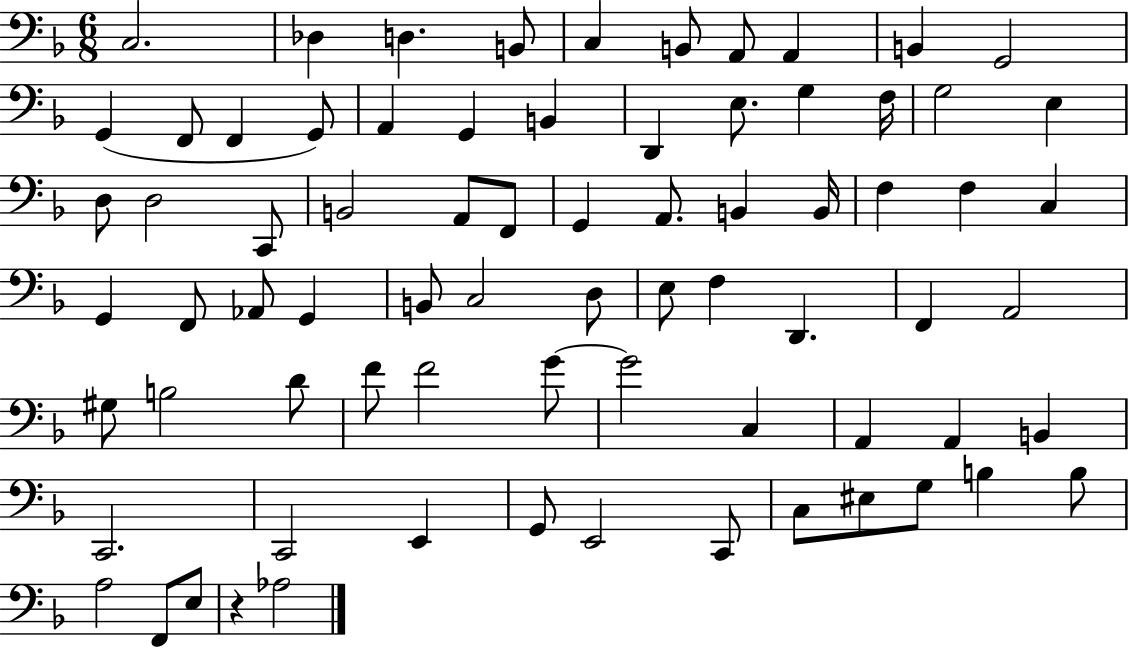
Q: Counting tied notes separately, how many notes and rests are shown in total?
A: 75